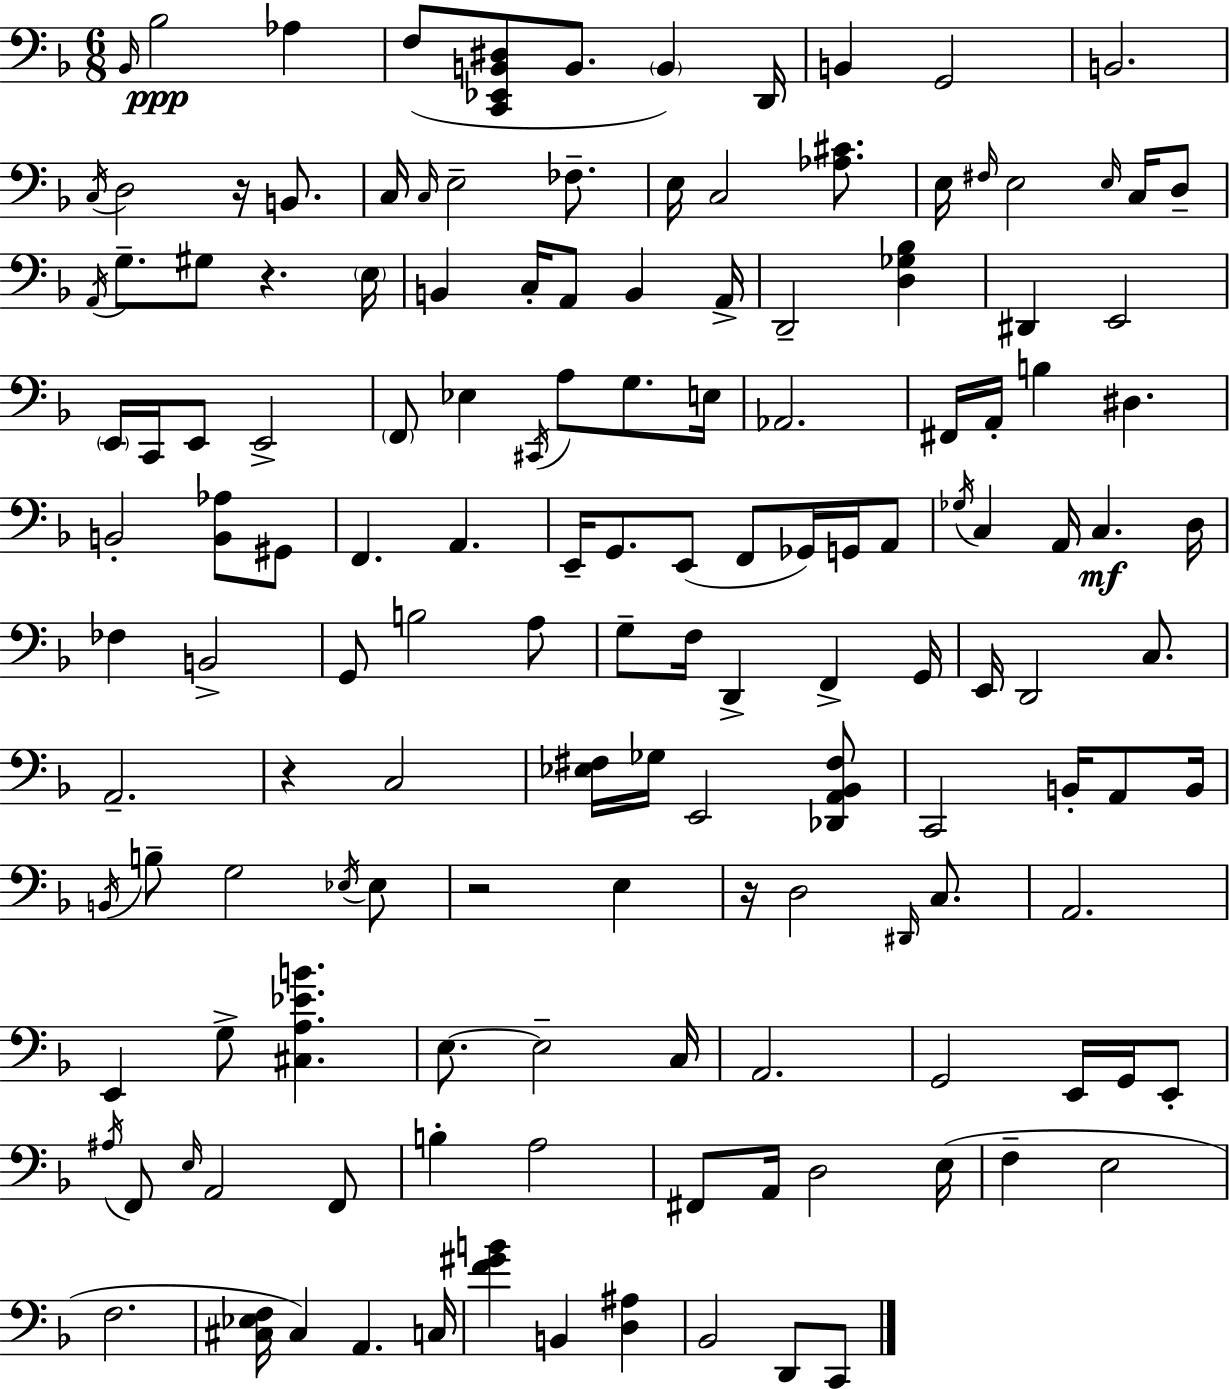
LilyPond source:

{
  \clef bass
  \numericTimeSignature
  \time 6/8
  \key f \major
  \grace { bes,16 }\ppp bes2 aes4 | f8( <c, ees, b, dis>8 b,8. \parenthesize b,4) d,16 | b,4 g,2 | b,2. | \break \acciaccatura { c16 } d2 r16 b,8. | c16 \grace { c16 } e2-- fes8.-- | e16 c2 <aes cis'>8. | e16 \grace { fis16 } e2 \grace { e16 } c16 d8-- | \break \acciaccatura { a,16 } g8.-- gis8 r4. \parenthesize e16 | b,4 c16-. a,8 b,4 a,16-> | d,2-- <d ges bes>4 | dis,4 e,2 | \break \parenthesize e,16 c,16 e,8 e,2-> | \parenthesize f,8 ees4 \acciaccatura { cis,16 } a8 g8. e16 | aes,2. | fis,16 a,16-. b4 dis4. | \break b,2-. <b, aes>8 gis,8 | f,4. a,4. | e,16-- g,8. e,8( f,8 ges,16) g,16 a,8 | \acciaccatura { ges16 } c4 a,16 c4.\mf d16 | \break fes4 b,2-> | g,8 b2 a8 | g8-- f16 d,4-> f,4-> g,16 | e,16 d,2 c8. | \break a,2.-- | r4 c2 | <ees fis>16 ges16 e,2 <des, a, bes, fis>8 | c,2 b,16-. a,8 b,16 | \break \acciaccatura { b,16 } b8-- g2 \acciaccatura { ees16 } ees8 | r2 e4 | r16 d2 \grace { dis,16 } c8. | a,2. | \break e,4 g8-> <cis a ees' b'>4. | e8.~ e2-- c16 | a,2. | g,2 e,16 g,16 e,8-. | \break \acciaccatura { ais16 } f,8 \grace { e16 } a,2 f,8 | b4-. a2 | fis,8 a,16 d2 e16( | f4-- e2 | \break f2. | <cis ees f>16 cis4) a,4. c16 | <f' gis' b'>4 b,4 <d ais>4 | bes,2 d,8 c,8 | \break \bar "|."
}